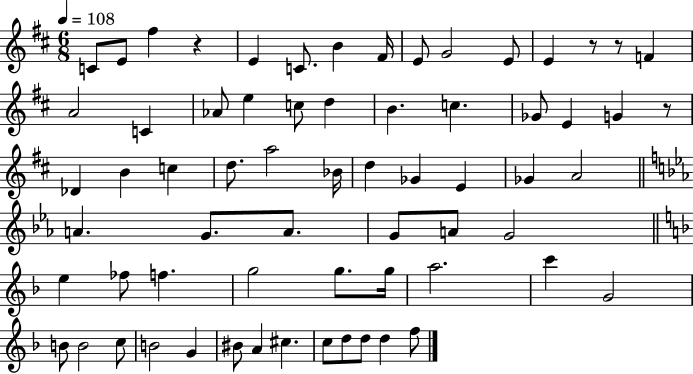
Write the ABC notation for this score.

X:1
T:
M:6/8
L:1/8
Q:1/4=108
K:D
=C E f2 z2 | E2 =C3/2 B2 F/2 | E G4 E | E2 z z =F2 |
A4 =C2 | _A e2 =c d2 | B3 =c3 | _G E2 =G2 z |
_D2 B2 =c2 | d3/2 a4 _B/2 | d2 _G2 E2 | _G2 A4 ||
K:Cm
=A3 G3/2 =A3/2 | G =A G4 ||
K:Dm
e2 _f =f3 | g4 g3/2 g/2 | a6 | c'2 G4 |
=B =B4 c | =B4 G2 | ^B A2 ^c3 | c d d d2 f |]